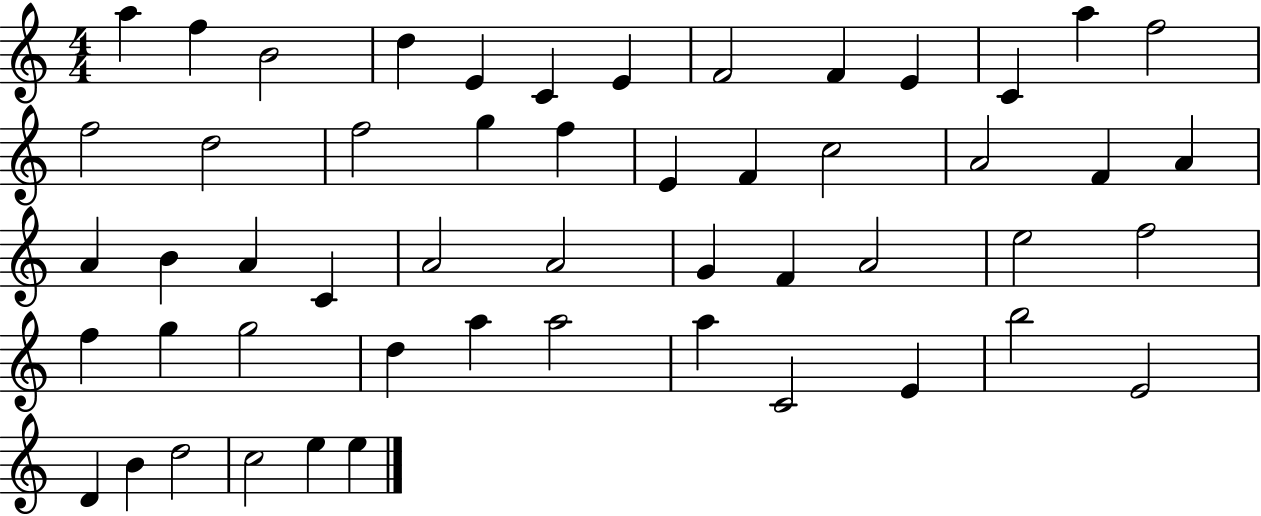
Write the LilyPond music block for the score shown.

{
  \clef treble
  \numericTimeSignature
  \time 4/4
  \key c \major
  a''4 f''4 b'2 | d''4 e'4 c'4 e'4 | f'2 f'4 e'4 | c'4 a''4 f''2 | \break f''2 d''2 | f''2 g''4 f''4 | e'4 f'4 c''2 | a'2 f'4 a'4 | \break a'4 b'4 a'4 c'4 | a'2 a'2 | g'4 f'4 a'2 | e''2 f''2 | \break f''4 g''4 g''2 | d''4 a''4 a''2 | a''4 c'2 e'4 | b''2 e'2 | \break d'4 b'4 d''2 | c''2 e''4 e''4 | \bar "|."
}